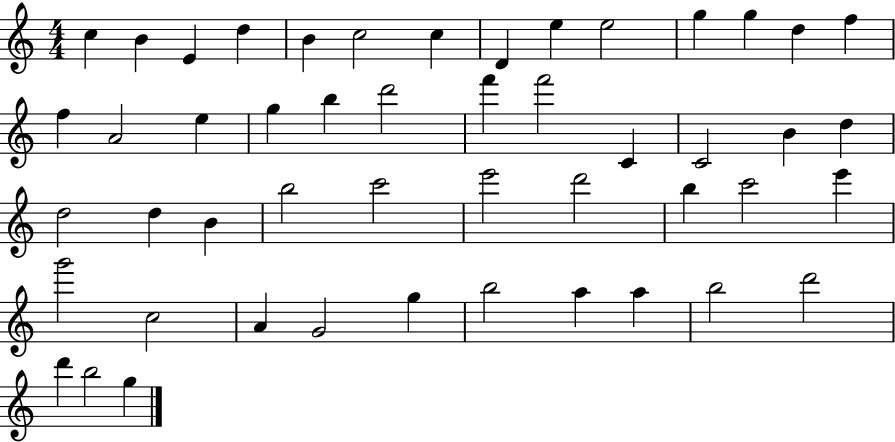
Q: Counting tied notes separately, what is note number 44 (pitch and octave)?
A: A5